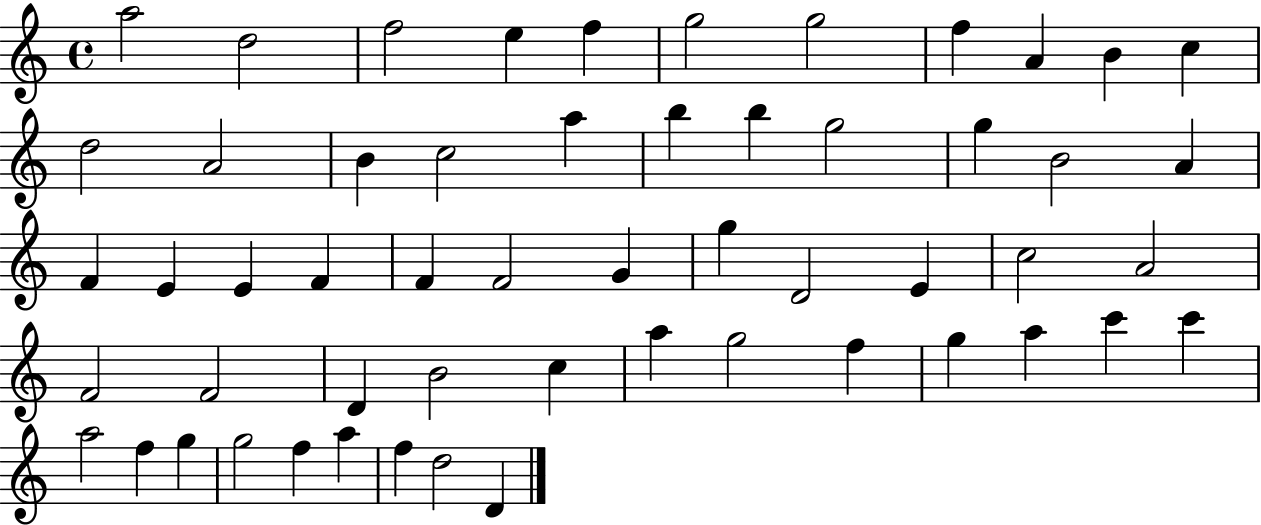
A5/h D5/h F5/h E5/q F5/q G5/h G5/h F5/q A4/q B4/q C5/q D5/h A4/h B4/q C5/h A5/q B5/q B5/q G5/h G5/q B4/h A4/q F4/q E4/q E4/q F4/q F4/q F4/h G4/q G5/q D4/h E4/q C5/h A4/h F4/h F4/h D4/q B4/h C5/q A5/q G5/h F5/q G5/q A5/q C6/q C6/q A5/h F5/q G5/q G5/h F5/q A5/q F5/q D5/h D4/q